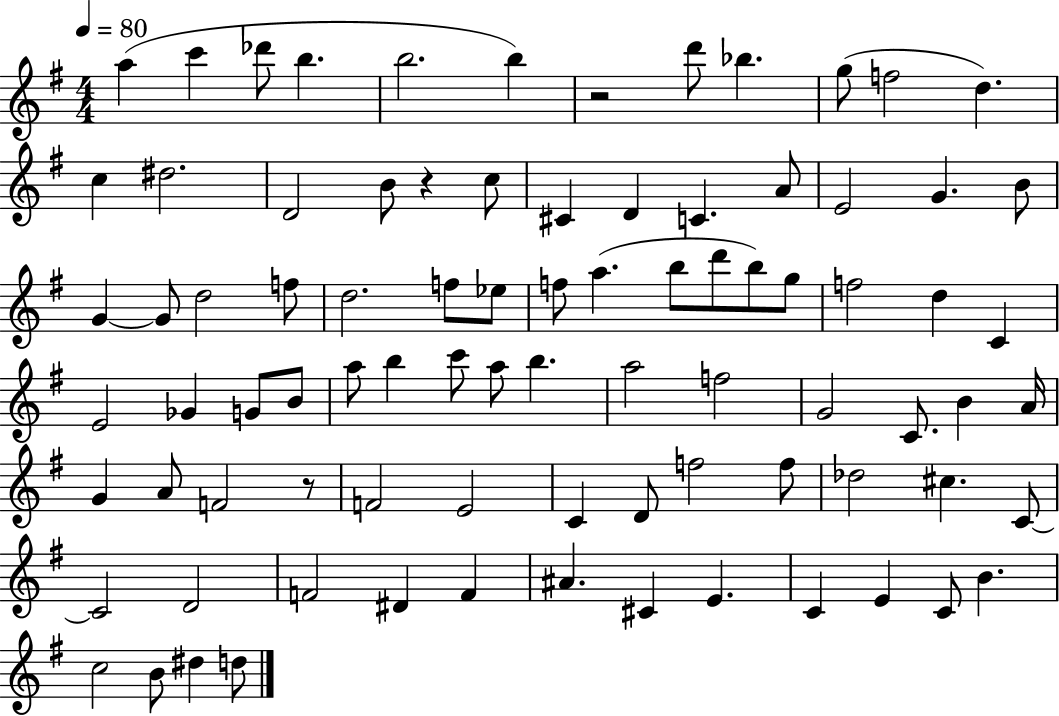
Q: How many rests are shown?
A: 3